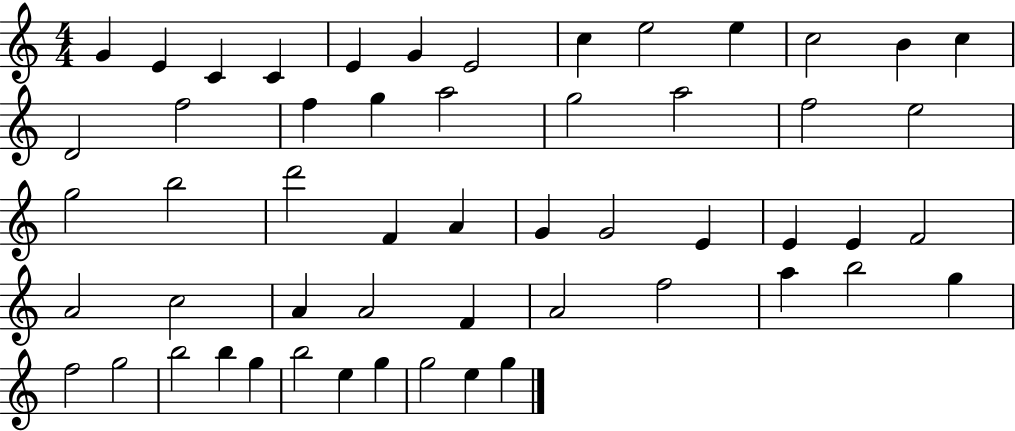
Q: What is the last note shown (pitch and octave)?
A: G5